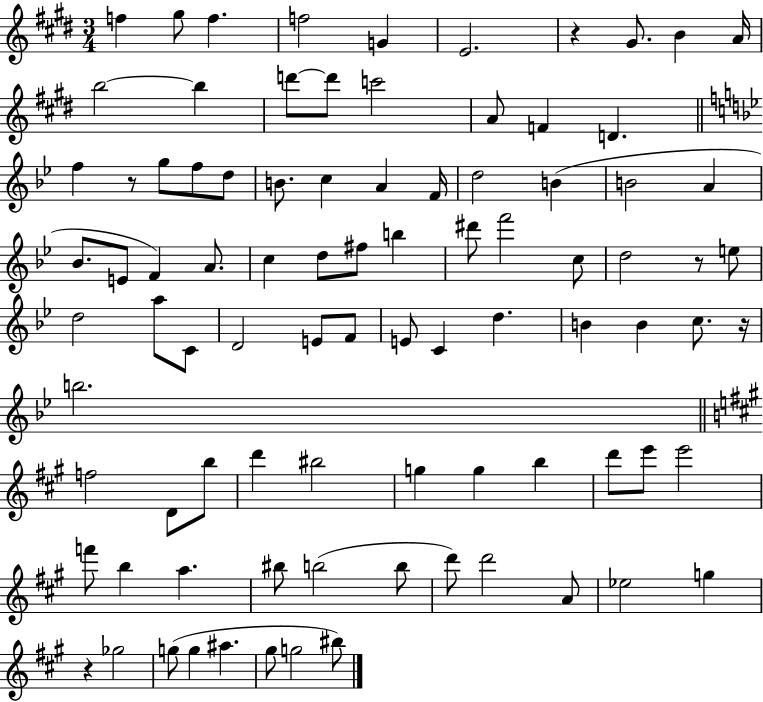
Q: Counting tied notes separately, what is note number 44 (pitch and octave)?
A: A5